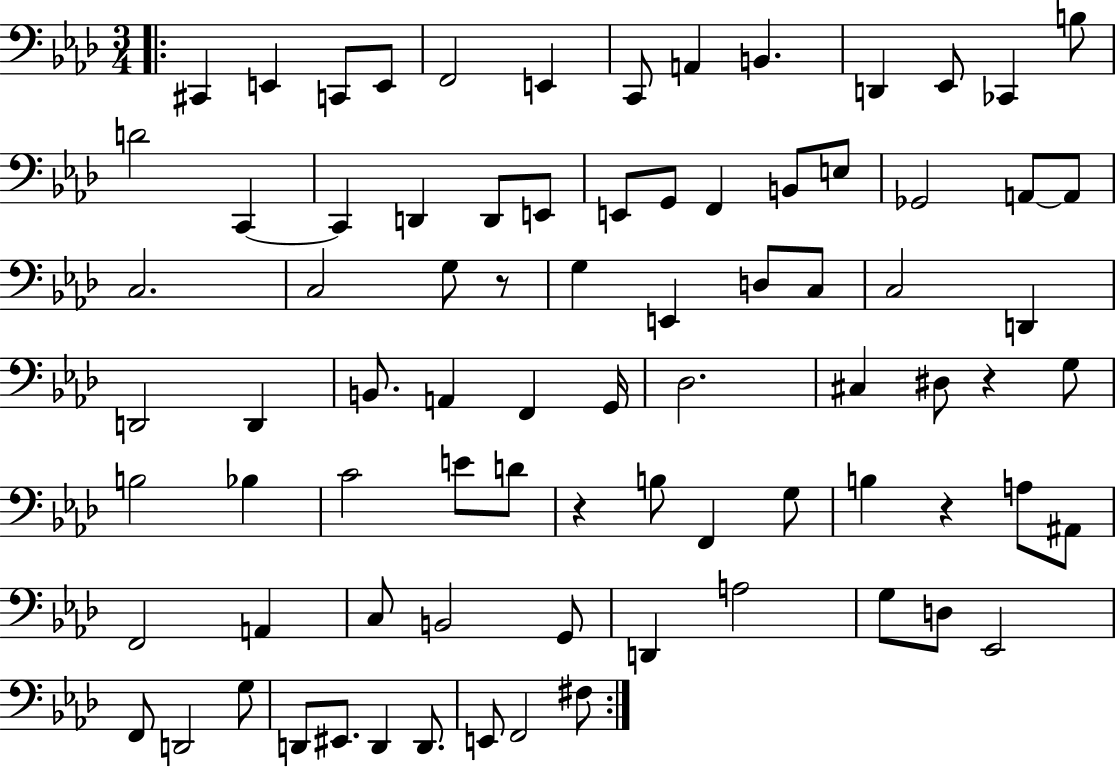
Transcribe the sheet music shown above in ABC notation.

X:1
T:
M:3/4
L:1/8
K:Ab clef=bass
|: ^C,,2 =E,,2 =C,, =E,, | F,,4 =E,,2 | C,, =A,,2 =B,,3 | =D,,2 E,, _C,,2 =B, |
=D4 C,,2- | C,,2 =D,,2 =D,, =E,, | =E,, G,, F,,2 =B,, =E, | _G,,4 =A,,- =A,, |
C,6 | C,4 G, z | G,2 =E,,2 =D, C, | C,4 =D,,2 |
=D,,4 =D,,2 | =B,,3/2 =A,,2 F,,2 G,,/2 | D,6 | ^C,2 ^D, z2 G, |
=B,4 _B,2 | C4 =E =D | z2 =B, F,,2 G, | =B,2 z2 =A, ^A,, |
F,,4 =A,,2 | C, =B,,4 G,, | =D,,2 =A,4 | G, =D, E,,4 |
F,, =D,,4 G, | =D,, ^E,,3/2 =D,,2 =D,,3/2 | =E,, F,,4 ^F, :|